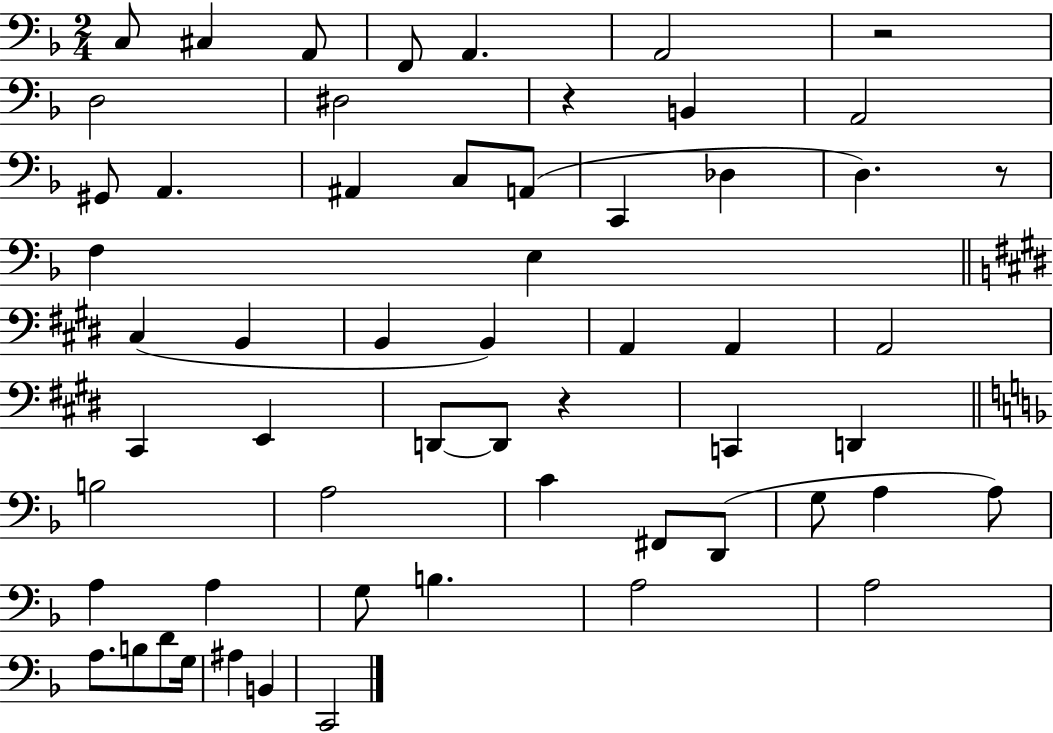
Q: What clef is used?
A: bass